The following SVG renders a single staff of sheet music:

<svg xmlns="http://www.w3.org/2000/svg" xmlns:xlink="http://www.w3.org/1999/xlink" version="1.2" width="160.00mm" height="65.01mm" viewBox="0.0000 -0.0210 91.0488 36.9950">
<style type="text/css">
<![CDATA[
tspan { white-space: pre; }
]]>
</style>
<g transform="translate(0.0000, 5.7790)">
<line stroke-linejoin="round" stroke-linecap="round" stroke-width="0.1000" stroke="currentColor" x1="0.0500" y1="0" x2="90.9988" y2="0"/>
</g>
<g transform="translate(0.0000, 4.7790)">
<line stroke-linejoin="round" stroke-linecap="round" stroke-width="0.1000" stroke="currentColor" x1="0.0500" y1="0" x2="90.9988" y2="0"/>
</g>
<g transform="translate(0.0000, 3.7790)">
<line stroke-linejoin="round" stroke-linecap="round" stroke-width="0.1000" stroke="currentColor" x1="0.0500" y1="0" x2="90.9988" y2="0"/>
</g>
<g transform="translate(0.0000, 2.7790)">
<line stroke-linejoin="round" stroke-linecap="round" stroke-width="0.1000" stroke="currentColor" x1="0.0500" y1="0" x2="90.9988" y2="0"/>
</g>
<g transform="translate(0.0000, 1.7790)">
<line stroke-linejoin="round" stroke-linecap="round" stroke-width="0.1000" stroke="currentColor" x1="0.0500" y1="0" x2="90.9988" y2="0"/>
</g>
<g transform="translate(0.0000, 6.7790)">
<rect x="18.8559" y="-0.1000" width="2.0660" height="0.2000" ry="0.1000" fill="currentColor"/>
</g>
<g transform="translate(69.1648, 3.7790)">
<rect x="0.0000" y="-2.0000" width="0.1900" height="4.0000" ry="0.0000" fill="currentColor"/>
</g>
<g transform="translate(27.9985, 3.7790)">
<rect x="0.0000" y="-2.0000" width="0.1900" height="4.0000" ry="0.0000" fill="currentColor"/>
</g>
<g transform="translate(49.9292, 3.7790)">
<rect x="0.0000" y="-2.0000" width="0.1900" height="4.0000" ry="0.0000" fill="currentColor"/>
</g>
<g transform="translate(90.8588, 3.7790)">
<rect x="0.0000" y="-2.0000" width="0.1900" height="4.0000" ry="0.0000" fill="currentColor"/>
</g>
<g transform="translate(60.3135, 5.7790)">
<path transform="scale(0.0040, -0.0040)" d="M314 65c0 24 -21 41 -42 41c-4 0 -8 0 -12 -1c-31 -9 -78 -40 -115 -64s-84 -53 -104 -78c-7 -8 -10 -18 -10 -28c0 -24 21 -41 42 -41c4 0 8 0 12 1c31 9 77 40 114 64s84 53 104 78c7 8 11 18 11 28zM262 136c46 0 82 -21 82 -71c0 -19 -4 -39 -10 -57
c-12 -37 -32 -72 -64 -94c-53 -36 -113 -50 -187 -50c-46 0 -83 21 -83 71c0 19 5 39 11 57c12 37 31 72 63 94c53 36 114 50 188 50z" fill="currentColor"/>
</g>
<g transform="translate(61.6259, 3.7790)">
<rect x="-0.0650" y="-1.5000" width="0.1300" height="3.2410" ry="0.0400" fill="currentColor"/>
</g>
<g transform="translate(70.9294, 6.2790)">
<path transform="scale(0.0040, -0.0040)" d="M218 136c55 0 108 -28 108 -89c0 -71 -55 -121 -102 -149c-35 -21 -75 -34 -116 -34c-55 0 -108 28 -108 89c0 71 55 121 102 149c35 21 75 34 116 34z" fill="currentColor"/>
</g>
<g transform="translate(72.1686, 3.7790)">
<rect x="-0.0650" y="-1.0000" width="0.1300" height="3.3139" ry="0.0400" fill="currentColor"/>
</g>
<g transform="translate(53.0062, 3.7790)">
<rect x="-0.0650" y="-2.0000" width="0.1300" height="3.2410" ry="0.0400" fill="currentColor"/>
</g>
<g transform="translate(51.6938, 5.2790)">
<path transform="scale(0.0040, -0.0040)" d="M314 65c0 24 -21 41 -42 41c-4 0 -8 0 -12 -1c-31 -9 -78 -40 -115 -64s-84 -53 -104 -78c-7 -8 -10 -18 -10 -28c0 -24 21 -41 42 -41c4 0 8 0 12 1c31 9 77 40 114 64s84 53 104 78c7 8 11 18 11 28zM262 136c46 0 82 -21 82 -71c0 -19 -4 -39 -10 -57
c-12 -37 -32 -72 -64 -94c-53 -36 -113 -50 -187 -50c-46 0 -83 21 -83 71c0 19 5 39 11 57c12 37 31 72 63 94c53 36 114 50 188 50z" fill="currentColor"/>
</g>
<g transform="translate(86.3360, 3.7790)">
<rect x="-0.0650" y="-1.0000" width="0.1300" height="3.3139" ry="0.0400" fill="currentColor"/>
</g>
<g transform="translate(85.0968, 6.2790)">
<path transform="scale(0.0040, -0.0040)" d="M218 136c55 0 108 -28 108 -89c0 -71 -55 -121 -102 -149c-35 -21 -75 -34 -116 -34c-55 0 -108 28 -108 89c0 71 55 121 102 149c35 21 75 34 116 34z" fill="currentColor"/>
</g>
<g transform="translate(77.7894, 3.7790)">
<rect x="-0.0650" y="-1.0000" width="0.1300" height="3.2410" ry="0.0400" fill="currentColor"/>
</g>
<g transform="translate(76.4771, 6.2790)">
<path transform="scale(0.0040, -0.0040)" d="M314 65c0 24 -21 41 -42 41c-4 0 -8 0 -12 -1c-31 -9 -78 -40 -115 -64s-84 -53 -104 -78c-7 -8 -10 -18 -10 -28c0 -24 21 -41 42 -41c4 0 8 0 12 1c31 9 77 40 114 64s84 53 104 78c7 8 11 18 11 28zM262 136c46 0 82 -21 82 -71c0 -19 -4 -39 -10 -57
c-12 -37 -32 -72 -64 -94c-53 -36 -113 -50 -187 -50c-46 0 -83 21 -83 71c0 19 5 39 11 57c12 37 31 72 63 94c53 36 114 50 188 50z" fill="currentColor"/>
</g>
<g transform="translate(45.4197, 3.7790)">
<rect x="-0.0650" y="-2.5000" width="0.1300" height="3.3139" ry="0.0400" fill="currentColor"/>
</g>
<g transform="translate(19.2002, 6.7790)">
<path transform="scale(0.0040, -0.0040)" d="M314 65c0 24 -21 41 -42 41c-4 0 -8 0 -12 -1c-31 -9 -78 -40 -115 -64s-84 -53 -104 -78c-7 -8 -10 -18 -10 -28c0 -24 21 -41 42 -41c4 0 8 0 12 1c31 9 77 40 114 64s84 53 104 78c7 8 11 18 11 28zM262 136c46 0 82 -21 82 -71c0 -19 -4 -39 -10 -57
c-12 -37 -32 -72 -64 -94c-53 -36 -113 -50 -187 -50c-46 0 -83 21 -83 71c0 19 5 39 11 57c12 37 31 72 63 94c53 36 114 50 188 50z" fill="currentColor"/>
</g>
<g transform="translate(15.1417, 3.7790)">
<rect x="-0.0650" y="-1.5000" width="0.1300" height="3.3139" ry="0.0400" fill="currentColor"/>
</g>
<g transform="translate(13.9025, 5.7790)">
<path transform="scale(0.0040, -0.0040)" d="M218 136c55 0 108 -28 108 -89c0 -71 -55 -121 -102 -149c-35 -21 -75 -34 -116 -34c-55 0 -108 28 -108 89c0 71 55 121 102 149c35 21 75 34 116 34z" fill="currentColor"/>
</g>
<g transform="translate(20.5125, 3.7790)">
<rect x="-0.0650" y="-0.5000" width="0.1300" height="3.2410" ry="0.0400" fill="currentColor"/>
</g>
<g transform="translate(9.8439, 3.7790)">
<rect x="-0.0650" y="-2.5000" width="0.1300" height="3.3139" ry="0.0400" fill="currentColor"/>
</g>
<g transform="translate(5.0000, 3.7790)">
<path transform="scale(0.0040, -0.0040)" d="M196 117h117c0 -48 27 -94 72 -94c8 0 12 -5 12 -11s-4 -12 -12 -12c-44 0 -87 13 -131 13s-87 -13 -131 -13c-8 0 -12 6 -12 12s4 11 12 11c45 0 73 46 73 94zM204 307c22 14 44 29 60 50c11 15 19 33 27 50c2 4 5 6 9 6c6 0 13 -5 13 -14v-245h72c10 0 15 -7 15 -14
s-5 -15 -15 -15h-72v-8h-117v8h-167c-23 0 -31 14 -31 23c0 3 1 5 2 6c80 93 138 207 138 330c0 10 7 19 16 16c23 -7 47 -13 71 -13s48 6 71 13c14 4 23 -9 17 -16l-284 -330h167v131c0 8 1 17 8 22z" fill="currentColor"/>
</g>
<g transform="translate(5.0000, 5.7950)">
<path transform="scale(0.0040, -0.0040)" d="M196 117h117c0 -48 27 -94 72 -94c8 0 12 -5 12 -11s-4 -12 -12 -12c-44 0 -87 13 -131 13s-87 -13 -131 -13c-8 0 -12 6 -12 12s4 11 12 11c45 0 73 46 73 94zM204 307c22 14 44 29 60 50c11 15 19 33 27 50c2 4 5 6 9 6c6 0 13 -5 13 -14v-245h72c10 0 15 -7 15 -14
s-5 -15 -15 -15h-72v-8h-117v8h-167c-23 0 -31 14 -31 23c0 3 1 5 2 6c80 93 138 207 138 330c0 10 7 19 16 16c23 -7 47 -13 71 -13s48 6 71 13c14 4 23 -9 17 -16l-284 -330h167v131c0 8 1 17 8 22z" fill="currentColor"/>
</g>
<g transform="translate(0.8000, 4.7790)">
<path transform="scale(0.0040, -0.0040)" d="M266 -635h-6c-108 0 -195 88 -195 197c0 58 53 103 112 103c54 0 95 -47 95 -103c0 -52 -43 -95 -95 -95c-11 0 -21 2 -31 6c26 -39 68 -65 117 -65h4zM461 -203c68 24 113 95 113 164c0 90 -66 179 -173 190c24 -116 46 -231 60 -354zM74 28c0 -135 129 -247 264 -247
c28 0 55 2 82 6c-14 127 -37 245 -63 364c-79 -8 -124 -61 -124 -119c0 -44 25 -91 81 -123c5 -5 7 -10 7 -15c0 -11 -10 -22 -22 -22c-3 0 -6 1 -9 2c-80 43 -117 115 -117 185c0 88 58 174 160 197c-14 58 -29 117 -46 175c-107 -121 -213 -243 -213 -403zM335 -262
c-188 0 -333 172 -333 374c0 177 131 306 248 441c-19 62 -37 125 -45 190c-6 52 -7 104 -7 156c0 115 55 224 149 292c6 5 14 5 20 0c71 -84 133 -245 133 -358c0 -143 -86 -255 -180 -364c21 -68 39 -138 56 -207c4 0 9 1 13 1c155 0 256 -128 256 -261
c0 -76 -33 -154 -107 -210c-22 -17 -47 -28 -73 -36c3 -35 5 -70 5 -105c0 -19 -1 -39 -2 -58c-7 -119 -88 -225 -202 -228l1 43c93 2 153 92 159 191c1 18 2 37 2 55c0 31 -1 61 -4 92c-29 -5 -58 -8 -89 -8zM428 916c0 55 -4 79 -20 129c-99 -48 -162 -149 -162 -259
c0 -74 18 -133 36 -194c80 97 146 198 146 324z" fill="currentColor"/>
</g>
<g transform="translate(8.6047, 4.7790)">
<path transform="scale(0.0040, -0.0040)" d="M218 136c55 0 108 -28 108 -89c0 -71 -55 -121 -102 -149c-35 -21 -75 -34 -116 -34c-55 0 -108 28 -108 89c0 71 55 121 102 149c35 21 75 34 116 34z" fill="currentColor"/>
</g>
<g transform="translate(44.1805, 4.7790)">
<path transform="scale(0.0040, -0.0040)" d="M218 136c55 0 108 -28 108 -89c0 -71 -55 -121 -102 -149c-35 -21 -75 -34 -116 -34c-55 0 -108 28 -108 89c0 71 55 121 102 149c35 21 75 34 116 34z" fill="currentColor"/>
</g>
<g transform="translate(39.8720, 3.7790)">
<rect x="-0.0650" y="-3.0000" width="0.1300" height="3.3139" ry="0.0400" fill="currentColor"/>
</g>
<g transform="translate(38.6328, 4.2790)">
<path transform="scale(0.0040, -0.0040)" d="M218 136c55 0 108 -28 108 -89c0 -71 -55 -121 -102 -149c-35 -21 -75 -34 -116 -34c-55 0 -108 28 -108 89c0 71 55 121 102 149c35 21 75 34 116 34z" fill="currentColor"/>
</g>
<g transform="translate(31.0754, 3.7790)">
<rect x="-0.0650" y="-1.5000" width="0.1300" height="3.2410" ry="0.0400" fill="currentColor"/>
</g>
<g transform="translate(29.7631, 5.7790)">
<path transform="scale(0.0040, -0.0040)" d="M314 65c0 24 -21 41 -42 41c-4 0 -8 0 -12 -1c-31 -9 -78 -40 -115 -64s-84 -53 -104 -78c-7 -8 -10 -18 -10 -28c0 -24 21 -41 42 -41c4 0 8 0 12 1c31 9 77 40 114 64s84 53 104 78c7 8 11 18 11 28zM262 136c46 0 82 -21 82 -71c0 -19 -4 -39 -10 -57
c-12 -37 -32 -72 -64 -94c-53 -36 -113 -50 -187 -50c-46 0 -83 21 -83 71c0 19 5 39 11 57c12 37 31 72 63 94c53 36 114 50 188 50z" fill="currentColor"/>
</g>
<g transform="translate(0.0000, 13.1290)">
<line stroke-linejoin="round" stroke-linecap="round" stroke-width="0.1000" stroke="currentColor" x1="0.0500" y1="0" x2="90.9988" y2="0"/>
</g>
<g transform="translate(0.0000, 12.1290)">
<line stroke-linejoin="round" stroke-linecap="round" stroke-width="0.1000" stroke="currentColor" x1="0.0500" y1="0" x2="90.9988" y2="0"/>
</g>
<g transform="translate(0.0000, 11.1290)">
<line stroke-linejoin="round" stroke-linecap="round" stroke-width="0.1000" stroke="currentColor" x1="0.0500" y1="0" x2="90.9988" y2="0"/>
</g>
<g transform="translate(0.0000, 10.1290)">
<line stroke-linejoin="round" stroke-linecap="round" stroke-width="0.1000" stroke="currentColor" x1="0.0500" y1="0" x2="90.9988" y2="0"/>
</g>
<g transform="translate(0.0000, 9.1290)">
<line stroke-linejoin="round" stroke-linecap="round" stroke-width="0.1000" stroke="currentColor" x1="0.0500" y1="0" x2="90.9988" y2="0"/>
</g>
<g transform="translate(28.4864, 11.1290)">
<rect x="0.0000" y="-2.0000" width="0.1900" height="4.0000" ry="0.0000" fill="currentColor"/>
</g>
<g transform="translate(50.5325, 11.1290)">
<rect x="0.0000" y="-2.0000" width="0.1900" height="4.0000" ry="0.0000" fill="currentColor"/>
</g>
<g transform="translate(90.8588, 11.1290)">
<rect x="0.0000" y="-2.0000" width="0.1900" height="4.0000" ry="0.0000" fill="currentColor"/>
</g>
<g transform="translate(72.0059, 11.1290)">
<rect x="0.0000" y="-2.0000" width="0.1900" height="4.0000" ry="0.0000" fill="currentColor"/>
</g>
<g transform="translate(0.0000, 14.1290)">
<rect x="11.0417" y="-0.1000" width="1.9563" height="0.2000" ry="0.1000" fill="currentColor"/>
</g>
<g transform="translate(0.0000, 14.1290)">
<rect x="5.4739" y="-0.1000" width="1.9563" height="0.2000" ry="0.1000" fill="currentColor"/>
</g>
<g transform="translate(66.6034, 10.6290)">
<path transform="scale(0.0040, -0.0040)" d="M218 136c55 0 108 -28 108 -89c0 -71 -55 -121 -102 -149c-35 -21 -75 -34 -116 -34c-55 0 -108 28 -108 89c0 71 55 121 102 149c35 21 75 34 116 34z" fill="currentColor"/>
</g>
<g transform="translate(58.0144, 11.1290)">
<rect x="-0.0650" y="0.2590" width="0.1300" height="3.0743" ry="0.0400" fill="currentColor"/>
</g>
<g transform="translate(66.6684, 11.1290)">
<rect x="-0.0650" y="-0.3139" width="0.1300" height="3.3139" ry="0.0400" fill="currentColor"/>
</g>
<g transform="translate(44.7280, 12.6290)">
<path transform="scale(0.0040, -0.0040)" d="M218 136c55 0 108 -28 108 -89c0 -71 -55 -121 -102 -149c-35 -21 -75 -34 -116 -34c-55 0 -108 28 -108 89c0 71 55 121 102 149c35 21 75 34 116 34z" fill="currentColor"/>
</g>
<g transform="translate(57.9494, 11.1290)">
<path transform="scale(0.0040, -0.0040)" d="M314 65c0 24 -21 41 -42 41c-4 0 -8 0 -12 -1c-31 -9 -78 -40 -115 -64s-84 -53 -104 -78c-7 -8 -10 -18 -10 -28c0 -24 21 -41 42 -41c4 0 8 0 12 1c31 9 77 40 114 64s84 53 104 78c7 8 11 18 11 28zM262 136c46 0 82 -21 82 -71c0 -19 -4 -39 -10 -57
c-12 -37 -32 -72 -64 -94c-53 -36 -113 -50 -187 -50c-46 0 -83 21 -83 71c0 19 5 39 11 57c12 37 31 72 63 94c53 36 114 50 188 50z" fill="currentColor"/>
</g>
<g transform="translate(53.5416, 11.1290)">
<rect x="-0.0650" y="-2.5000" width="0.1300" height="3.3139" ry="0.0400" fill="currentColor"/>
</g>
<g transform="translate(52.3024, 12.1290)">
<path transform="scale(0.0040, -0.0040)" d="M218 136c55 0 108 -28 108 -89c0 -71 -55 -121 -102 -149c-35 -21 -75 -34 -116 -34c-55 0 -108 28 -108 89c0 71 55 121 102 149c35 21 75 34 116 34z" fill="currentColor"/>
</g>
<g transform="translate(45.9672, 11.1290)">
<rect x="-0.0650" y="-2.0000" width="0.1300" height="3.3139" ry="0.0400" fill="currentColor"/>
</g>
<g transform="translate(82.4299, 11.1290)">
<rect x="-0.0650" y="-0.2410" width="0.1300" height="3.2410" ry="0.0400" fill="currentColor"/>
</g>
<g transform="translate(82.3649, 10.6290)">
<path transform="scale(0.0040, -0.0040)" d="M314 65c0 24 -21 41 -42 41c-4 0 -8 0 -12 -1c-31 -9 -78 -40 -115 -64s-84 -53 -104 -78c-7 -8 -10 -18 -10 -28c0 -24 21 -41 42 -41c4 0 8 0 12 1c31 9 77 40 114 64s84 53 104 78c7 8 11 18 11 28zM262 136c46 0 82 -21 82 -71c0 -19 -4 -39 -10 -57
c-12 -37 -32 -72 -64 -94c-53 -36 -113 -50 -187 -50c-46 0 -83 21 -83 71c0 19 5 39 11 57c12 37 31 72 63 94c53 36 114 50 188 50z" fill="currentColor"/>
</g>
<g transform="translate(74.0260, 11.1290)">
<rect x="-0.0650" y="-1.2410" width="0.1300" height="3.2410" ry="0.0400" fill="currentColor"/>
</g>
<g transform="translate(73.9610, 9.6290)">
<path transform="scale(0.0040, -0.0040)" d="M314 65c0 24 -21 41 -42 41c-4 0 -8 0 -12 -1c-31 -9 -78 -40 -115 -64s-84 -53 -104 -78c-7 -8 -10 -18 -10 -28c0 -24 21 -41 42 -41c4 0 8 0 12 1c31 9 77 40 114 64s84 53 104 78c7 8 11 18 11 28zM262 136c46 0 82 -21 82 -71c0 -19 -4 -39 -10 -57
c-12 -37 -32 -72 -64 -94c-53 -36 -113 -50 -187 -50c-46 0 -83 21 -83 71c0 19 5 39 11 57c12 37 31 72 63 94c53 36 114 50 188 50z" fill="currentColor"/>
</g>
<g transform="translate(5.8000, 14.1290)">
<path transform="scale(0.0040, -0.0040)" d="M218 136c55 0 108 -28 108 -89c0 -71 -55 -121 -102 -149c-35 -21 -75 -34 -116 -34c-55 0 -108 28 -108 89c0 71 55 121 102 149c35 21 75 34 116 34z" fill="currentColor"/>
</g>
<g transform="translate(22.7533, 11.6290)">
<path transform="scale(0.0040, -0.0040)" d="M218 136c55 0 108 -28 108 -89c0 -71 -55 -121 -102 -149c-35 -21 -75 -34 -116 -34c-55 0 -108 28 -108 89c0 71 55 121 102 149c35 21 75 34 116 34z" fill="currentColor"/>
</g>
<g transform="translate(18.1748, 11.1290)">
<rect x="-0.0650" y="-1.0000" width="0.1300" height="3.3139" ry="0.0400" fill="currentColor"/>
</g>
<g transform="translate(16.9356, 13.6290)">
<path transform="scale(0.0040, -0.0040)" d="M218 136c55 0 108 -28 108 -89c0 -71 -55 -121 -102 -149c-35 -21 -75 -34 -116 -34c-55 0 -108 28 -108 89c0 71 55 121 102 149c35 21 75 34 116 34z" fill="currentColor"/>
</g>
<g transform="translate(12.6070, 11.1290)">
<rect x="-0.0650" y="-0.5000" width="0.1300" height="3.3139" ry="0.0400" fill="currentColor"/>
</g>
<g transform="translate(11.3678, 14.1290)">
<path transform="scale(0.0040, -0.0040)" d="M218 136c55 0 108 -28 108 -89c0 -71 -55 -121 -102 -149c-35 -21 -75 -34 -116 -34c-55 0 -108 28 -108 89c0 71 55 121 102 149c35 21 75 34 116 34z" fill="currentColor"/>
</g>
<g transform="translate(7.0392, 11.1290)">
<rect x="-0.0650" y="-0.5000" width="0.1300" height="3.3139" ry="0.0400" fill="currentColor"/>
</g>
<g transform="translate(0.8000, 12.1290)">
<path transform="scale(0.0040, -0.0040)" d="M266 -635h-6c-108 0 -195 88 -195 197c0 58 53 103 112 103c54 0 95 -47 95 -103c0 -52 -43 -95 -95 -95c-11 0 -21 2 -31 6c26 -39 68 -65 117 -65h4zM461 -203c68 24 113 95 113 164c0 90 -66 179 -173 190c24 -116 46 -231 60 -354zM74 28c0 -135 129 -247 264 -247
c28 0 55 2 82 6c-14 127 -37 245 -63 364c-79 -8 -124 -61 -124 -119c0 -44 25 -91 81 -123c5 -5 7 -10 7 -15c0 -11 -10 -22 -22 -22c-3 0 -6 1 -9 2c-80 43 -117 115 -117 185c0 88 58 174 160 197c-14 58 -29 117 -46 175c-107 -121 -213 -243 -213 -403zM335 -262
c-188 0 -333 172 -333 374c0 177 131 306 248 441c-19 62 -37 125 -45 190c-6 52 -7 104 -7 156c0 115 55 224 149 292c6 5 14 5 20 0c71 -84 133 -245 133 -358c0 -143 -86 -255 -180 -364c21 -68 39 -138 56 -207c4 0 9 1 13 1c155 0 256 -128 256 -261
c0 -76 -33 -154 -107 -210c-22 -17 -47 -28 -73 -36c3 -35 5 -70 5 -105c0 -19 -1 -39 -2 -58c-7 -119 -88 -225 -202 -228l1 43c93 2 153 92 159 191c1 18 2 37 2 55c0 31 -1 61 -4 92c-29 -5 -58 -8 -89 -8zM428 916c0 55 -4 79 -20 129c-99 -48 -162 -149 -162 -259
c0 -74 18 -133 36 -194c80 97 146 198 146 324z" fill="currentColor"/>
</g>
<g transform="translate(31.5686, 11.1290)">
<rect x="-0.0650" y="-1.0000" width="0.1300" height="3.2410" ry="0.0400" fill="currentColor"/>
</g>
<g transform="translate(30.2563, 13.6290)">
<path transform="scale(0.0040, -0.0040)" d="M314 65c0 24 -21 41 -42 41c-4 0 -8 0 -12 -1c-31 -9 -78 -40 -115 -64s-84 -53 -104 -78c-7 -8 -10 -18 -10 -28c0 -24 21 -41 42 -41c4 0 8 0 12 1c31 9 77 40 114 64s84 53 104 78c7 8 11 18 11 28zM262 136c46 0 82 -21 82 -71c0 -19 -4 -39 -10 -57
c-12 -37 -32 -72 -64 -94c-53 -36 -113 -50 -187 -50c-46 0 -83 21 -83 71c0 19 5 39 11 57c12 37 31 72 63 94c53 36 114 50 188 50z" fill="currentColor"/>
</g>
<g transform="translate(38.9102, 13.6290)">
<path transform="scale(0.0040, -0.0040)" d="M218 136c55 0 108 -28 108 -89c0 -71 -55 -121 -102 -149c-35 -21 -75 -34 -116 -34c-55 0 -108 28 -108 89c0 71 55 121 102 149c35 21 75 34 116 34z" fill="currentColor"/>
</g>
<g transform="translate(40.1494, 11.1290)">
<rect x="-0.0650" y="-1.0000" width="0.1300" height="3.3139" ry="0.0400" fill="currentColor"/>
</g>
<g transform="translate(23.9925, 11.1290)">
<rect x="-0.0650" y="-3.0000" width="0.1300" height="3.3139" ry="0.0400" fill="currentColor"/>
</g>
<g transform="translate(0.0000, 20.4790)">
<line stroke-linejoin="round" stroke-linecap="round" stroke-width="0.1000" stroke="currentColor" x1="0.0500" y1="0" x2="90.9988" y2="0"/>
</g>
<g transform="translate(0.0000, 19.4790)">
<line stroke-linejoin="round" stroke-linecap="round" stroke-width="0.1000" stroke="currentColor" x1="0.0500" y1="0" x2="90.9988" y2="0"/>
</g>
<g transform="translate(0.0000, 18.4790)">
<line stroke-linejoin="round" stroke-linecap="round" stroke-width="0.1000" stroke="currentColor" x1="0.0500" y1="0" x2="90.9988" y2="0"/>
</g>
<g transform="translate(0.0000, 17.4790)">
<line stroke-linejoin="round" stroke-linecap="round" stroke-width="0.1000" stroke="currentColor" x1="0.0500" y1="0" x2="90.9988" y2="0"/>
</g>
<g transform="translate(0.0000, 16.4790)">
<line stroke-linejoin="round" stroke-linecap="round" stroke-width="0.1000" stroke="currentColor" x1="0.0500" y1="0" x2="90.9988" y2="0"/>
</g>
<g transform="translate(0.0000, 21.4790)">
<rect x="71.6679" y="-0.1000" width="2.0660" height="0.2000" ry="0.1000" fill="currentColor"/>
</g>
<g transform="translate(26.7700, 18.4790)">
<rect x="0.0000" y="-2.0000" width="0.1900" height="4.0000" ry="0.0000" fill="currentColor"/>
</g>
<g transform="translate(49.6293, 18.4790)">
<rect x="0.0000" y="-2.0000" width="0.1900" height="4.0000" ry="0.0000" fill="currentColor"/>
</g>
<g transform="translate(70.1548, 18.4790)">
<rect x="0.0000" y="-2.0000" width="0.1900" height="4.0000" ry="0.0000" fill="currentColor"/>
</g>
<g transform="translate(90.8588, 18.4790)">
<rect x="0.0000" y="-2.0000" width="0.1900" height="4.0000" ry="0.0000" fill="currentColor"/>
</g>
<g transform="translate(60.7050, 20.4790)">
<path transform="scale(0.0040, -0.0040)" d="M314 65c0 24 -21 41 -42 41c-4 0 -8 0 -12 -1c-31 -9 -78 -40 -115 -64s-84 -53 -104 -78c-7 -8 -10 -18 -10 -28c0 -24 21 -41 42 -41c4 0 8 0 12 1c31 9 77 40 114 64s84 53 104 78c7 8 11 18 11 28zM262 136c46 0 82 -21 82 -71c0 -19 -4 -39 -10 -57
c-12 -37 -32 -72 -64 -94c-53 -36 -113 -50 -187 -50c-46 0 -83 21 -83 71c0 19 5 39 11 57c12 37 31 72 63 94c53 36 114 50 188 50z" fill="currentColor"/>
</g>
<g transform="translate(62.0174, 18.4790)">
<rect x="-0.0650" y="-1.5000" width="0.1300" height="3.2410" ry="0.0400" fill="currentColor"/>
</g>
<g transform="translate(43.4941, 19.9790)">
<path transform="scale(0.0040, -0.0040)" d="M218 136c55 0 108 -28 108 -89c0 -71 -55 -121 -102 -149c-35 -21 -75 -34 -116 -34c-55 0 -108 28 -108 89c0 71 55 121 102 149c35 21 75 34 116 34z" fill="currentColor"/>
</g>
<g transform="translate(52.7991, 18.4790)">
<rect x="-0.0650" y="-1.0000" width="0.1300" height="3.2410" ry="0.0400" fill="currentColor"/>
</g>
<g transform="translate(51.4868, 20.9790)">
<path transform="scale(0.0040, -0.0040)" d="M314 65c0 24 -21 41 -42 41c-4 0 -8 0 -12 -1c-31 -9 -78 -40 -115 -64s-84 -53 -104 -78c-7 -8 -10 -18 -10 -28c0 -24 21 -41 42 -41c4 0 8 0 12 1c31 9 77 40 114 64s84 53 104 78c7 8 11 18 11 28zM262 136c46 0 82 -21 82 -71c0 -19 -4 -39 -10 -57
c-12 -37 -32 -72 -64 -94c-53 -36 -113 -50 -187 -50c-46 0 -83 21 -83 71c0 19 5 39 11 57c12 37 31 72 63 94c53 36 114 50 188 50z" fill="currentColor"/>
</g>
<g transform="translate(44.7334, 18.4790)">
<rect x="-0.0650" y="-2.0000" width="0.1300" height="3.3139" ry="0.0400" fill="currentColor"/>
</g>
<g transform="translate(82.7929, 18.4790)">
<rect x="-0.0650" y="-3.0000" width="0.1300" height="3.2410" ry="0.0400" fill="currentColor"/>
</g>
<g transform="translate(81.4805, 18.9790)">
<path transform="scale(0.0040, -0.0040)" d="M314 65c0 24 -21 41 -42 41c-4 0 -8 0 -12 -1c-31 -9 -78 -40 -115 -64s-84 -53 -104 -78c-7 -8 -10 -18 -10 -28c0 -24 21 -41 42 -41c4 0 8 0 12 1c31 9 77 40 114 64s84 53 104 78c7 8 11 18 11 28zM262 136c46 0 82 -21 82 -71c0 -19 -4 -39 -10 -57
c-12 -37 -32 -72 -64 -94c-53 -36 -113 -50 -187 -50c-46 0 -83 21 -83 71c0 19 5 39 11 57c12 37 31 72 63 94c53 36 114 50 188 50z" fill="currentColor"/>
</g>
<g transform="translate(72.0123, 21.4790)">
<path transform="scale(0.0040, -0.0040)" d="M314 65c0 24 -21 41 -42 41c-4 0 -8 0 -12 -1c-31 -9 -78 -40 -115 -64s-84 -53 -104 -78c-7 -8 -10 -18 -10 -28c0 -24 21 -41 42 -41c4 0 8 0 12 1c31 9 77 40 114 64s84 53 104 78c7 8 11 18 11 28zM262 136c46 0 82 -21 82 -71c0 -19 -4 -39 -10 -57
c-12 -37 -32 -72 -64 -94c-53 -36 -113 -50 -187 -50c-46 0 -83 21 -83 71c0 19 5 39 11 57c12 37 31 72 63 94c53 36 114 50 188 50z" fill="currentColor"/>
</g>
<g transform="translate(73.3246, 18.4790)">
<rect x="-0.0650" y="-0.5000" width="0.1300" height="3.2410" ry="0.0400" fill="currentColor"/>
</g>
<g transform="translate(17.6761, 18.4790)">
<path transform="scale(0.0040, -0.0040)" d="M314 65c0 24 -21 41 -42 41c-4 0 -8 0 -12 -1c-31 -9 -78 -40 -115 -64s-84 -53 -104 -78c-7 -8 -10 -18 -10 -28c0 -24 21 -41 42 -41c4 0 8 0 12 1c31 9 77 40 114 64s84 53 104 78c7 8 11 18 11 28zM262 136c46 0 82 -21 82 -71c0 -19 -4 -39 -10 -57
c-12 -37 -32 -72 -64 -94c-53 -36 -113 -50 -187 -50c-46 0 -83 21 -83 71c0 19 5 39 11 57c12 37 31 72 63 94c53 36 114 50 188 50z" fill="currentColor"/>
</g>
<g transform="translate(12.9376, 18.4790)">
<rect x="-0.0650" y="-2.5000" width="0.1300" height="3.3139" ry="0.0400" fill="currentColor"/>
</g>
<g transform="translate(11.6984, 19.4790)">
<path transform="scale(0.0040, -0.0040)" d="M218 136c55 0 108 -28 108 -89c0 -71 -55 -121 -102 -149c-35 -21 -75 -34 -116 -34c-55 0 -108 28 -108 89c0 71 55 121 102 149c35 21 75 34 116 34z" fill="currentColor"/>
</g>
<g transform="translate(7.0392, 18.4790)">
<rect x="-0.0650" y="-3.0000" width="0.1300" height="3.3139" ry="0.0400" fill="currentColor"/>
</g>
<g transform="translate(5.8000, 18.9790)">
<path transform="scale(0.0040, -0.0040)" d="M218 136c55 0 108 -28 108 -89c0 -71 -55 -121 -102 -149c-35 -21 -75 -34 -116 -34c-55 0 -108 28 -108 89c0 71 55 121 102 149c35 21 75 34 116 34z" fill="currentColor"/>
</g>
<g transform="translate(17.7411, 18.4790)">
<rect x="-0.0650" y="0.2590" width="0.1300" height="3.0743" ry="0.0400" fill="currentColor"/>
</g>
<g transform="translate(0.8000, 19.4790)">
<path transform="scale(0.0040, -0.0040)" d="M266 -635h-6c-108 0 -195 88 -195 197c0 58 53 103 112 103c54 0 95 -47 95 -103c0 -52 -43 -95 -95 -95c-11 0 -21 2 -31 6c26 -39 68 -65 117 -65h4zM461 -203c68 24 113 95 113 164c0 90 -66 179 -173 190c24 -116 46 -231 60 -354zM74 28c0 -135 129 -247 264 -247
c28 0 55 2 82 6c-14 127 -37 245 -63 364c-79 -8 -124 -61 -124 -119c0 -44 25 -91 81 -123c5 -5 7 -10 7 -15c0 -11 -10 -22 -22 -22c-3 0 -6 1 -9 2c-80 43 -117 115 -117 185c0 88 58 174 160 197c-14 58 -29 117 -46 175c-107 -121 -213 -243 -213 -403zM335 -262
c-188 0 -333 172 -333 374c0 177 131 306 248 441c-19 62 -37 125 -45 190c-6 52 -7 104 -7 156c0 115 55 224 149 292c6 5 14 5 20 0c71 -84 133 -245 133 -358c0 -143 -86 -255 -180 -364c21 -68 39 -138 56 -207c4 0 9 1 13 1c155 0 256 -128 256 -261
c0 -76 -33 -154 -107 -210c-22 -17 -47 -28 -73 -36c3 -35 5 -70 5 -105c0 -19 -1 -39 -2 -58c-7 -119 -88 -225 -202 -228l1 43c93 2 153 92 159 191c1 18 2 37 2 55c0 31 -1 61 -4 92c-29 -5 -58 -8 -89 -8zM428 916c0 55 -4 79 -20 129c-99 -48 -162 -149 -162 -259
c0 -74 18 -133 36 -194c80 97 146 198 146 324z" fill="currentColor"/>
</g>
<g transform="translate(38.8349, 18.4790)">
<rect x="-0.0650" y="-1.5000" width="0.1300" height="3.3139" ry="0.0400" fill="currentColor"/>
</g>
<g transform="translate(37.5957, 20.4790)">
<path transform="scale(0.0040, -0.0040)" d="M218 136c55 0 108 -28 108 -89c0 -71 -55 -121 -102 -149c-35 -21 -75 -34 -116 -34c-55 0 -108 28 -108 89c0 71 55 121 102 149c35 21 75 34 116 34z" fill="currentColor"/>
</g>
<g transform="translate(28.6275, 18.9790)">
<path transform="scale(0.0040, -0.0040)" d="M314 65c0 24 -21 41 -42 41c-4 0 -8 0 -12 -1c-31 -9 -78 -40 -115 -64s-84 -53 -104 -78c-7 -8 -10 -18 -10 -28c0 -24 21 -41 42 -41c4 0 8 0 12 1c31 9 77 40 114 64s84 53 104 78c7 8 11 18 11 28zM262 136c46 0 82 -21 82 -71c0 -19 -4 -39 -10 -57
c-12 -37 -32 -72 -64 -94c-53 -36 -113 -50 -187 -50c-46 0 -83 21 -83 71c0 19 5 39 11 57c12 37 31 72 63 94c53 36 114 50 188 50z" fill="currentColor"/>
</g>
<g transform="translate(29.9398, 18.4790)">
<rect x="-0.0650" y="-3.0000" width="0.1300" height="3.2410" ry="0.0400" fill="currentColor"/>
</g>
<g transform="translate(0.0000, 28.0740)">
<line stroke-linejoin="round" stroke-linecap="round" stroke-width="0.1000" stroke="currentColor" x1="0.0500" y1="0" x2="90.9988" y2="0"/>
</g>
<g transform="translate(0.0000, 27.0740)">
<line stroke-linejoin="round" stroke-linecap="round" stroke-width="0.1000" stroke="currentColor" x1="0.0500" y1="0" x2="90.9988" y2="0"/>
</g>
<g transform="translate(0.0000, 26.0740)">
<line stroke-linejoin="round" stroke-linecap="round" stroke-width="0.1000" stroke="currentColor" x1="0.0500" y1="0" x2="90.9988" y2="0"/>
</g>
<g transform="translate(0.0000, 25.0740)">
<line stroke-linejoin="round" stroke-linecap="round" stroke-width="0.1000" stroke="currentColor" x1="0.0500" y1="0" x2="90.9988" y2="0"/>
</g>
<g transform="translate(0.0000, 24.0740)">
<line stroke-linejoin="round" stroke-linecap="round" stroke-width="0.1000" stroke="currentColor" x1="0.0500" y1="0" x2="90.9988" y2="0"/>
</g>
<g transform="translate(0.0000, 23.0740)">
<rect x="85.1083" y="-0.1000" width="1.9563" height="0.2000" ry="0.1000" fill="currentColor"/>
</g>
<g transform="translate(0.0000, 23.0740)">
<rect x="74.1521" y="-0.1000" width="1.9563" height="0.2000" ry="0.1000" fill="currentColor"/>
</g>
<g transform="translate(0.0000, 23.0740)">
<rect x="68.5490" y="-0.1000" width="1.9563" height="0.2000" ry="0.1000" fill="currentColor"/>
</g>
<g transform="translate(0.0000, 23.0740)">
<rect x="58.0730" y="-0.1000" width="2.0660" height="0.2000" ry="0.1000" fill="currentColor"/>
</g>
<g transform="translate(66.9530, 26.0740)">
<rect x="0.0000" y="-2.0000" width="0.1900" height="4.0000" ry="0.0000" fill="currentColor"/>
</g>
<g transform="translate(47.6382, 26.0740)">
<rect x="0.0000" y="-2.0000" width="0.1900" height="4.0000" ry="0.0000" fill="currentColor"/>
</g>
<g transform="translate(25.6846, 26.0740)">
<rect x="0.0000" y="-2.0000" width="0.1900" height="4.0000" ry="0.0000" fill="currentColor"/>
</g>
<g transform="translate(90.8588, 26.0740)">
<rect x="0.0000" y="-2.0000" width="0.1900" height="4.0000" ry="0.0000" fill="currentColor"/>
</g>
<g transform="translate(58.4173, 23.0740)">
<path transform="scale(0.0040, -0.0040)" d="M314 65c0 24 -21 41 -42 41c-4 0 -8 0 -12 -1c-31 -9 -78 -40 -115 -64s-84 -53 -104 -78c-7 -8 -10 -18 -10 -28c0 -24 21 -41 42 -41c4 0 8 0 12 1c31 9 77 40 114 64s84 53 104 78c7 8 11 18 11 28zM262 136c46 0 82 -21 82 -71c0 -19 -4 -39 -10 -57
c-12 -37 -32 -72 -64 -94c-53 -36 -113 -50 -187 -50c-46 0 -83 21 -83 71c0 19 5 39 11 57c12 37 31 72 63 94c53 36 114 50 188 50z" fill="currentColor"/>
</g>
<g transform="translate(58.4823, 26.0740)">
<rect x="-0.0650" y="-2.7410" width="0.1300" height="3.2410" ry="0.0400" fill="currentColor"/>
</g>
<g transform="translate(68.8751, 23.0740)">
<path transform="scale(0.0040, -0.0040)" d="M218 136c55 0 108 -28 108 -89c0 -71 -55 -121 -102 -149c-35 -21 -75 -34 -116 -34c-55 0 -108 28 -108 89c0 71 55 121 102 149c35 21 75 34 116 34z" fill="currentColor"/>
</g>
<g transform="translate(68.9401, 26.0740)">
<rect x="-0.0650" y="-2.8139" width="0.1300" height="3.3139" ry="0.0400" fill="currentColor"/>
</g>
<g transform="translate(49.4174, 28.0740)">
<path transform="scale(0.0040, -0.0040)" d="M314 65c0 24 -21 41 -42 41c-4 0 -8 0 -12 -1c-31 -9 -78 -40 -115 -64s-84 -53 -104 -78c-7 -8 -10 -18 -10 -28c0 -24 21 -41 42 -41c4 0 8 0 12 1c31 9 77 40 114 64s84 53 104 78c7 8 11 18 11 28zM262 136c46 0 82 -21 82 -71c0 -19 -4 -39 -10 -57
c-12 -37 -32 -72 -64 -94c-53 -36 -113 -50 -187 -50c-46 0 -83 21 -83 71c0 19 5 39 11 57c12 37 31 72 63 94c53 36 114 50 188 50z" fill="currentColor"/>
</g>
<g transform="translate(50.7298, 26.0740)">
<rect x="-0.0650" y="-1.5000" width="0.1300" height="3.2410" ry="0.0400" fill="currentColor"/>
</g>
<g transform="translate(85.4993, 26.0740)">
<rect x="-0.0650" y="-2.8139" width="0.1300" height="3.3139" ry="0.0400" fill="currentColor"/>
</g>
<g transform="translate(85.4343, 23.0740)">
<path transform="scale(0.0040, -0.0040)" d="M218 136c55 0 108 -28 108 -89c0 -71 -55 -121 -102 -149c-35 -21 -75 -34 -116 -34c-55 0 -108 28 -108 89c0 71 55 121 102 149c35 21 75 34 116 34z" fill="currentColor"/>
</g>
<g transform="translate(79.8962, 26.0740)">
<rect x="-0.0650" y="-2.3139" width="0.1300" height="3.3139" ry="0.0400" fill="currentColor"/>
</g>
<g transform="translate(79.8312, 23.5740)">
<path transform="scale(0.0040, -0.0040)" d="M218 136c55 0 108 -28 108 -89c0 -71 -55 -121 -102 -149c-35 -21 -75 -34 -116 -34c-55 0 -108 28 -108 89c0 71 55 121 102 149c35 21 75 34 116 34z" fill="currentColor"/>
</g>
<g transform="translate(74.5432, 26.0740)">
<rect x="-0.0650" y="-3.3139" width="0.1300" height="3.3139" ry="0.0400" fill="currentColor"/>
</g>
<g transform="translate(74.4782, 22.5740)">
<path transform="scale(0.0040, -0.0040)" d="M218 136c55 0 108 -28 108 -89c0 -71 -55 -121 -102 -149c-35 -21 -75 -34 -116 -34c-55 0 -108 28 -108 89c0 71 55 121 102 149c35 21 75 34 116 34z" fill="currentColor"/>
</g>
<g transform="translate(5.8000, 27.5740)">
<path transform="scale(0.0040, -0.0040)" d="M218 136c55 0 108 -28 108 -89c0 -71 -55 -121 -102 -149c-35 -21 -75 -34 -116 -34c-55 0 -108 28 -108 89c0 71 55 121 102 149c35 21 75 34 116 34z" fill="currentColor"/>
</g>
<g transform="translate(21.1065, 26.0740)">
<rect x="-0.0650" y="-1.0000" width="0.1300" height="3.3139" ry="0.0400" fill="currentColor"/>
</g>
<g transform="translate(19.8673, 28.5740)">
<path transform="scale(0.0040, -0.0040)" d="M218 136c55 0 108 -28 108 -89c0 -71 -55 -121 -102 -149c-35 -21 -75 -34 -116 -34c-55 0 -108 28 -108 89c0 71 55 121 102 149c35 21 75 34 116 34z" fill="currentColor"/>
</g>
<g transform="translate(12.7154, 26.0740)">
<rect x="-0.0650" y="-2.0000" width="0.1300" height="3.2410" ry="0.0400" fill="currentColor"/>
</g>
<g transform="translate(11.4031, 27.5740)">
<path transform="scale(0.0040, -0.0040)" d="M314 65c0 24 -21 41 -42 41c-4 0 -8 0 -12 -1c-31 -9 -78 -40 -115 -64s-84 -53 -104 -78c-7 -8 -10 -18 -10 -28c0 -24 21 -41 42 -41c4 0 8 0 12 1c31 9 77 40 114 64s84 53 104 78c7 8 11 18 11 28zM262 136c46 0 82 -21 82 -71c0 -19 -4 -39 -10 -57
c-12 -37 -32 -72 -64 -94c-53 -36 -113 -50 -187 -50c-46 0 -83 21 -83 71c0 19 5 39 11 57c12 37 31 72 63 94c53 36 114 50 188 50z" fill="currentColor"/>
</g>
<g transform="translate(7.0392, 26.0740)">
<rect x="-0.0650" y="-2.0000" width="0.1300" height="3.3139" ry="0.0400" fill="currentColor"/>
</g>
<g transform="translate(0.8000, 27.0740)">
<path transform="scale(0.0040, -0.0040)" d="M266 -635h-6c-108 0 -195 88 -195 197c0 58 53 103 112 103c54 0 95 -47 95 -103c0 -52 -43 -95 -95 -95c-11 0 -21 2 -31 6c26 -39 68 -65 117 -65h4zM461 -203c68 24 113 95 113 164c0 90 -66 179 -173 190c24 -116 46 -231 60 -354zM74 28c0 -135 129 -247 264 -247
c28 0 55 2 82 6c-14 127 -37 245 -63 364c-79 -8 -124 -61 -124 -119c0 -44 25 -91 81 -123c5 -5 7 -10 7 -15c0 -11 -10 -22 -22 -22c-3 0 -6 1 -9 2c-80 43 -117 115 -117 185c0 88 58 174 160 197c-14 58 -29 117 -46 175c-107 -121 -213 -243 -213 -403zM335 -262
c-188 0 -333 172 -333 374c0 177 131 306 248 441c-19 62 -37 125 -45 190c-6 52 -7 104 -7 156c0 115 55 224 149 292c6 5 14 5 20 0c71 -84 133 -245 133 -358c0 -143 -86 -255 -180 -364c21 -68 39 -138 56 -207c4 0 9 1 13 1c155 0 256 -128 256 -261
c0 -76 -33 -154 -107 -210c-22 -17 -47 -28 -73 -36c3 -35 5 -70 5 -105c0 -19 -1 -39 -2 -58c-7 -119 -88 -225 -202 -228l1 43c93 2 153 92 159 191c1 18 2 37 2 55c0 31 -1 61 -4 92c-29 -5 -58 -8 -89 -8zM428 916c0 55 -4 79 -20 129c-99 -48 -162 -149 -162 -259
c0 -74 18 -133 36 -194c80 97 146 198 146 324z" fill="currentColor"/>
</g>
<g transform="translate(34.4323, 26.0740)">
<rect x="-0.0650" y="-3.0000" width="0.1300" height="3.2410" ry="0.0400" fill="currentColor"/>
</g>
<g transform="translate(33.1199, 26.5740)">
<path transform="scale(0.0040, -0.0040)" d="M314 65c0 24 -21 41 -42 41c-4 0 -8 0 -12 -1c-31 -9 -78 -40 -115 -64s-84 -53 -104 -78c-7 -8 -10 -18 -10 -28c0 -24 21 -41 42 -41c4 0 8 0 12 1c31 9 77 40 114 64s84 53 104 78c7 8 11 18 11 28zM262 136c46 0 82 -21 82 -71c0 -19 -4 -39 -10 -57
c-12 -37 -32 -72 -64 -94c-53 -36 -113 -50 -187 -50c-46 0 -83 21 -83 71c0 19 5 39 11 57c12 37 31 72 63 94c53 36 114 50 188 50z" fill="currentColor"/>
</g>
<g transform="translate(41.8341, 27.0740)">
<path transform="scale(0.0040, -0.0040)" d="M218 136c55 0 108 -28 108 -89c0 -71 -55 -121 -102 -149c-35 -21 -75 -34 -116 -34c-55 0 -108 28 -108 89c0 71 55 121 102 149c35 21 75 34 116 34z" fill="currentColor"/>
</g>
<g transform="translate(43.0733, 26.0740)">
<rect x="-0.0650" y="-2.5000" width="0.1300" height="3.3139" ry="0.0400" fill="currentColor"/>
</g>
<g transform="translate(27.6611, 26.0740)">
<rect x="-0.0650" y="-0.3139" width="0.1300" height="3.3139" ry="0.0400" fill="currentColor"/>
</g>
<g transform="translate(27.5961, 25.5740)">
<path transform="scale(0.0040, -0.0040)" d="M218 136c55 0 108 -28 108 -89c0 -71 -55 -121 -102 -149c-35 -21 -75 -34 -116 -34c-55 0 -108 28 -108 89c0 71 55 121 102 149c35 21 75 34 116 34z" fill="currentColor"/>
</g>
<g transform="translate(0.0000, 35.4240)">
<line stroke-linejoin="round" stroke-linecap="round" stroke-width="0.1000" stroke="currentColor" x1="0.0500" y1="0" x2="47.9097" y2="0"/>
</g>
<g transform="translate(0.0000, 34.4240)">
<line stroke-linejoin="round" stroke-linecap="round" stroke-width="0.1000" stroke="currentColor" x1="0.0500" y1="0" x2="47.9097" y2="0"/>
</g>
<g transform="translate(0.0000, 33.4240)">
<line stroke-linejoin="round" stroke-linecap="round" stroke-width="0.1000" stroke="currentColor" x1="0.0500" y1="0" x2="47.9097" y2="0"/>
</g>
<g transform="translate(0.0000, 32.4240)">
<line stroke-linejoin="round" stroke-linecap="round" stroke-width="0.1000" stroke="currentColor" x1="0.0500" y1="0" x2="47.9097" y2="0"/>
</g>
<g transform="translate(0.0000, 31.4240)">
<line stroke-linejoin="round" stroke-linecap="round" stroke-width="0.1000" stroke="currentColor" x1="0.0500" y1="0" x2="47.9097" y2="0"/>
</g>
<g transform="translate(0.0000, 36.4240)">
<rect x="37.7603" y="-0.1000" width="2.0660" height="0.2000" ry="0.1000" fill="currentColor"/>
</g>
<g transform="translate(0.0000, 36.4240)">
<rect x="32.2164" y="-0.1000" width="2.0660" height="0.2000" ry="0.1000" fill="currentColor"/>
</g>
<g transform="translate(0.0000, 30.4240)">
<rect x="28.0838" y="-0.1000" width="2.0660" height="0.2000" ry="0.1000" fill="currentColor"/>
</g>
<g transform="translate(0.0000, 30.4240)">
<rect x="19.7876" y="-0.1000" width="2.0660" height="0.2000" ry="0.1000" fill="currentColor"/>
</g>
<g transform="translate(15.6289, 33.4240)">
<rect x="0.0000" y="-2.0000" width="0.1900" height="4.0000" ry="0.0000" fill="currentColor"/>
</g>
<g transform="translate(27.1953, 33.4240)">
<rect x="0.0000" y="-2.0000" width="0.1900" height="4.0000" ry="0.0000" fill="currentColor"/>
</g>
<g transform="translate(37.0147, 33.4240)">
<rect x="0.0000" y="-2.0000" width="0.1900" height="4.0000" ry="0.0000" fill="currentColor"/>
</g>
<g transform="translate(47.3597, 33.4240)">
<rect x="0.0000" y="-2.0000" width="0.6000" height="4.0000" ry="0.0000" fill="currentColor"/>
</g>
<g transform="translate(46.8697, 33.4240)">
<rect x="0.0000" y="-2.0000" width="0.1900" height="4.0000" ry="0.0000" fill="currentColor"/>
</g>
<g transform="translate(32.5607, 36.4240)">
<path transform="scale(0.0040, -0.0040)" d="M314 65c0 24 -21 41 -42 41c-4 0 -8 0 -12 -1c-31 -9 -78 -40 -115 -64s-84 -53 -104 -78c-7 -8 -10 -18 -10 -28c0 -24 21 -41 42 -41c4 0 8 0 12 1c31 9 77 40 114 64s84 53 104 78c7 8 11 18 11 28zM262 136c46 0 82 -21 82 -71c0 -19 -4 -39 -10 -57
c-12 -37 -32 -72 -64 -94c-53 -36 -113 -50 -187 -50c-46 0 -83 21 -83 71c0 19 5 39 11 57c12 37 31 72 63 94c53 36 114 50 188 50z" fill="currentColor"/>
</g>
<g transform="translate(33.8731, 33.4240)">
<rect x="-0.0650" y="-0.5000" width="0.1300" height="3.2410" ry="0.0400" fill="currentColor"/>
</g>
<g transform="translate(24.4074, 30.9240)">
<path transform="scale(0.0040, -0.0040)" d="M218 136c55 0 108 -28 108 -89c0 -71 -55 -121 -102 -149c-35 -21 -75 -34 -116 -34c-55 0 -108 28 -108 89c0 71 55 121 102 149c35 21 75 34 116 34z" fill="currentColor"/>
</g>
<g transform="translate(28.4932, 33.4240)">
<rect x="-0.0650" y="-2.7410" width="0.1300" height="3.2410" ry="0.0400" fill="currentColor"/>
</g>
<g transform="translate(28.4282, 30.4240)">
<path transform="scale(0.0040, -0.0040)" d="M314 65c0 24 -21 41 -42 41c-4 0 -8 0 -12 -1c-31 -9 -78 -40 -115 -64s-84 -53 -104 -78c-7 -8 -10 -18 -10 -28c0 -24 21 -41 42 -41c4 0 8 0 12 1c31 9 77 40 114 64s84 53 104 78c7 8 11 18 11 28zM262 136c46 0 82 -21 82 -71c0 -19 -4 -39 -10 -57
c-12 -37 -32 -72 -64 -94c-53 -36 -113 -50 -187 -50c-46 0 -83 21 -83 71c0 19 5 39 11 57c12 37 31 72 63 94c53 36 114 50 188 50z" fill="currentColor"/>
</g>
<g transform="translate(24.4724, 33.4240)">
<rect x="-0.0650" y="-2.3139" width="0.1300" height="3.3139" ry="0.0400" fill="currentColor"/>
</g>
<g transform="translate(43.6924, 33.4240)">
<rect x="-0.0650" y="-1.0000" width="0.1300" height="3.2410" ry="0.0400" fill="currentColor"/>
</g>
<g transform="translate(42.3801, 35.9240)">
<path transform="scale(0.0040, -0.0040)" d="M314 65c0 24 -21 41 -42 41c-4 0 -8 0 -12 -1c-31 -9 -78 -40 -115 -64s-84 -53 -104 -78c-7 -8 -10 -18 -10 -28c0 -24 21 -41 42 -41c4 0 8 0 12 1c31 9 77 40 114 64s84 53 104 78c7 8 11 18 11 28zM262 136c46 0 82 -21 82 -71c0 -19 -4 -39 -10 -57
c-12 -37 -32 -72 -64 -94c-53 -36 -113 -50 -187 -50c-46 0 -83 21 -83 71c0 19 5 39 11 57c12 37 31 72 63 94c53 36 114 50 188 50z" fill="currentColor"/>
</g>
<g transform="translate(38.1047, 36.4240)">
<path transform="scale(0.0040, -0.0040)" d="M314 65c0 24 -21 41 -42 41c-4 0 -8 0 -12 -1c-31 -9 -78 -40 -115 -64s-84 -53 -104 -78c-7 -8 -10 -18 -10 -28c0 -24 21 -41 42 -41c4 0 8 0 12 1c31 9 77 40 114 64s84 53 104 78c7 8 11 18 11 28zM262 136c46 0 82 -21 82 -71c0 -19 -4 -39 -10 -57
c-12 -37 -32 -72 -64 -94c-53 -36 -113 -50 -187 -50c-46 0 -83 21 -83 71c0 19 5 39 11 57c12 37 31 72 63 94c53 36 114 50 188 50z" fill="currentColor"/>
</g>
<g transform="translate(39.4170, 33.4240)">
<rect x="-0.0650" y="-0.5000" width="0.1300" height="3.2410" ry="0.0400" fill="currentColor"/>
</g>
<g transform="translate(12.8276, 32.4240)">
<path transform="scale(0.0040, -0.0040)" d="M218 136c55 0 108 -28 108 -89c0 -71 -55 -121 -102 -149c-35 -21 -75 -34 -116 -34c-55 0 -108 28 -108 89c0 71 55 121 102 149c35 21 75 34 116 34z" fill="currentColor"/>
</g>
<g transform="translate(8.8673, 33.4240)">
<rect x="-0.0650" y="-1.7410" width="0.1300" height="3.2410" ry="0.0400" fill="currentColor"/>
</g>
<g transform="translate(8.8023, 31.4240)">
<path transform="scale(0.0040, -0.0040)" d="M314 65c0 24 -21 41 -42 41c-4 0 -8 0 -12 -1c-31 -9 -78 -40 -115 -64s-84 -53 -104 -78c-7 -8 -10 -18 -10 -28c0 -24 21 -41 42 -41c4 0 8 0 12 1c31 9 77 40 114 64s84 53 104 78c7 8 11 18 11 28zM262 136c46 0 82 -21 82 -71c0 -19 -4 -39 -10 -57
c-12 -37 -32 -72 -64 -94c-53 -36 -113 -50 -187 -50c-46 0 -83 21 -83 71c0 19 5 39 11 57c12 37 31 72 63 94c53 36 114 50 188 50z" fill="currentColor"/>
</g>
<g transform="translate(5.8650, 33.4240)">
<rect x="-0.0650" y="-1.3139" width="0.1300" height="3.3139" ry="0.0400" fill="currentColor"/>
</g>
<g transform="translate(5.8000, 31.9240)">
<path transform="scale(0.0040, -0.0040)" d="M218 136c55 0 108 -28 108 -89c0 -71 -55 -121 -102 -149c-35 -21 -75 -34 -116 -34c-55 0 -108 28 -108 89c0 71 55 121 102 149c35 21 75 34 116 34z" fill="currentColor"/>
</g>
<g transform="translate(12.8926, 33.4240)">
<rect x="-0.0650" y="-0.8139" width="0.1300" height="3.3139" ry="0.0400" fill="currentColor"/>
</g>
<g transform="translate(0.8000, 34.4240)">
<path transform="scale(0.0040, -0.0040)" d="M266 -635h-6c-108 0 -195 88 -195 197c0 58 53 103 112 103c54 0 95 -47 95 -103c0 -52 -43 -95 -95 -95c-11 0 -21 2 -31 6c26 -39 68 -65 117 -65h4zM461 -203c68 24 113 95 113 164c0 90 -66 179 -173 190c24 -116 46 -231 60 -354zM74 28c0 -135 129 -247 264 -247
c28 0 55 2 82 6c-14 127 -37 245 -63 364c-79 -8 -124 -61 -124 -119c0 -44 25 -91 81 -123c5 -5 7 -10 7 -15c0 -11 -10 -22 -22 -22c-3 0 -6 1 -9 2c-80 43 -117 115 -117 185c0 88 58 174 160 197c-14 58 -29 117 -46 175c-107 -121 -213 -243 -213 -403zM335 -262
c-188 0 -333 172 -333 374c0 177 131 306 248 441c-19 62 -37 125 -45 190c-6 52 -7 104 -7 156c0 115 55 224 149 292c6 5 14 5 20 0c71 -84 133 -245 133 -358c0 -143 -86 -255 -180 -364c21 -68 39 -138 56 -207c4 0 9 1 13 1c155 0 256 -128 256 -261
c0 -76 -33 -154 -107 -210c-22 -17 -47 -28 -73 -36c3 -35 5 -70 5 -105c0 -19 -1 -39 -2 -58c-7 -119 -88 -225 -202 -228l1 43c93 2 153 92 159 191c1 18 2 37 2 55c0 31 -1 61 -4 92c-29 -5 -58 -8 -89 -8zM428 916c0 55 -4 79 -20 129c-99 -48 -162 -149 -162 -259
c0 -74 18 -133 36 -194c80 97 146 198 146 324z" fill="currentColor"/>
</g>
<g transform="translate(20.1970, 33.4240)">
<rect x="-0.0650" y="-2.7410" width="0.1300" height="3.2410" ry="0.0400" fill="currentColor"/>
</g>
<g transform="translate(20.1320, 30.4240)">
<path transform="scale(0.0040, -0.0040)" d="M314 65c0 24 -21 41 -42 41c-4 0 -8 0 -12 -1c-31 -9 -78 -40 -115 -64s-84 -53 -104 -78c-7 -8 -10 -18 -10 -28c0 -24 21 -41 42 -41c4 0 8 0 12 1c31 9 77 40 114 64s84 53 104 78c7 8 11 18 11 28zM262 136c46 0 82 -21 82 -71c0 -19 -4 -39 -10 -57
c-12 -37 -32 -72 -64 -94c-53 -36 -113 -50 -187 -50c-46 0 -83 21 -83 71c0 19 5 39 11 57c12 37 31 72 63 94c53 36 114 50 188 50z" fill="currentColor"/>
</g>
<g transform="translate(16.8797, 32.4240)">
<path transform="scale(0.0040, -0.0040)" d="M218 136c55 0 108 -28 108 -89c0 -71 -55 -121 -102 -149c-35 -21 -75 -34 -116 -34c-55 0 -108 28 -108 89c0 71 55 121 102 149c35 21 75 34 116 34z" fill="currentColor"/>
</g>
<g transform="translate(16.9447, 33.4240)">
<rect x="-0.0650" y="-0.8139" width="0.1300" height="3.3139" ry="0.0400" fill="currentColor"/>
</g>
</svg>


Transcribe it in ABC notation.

X:1
T:
M:4/4
L:1/8
K:C
G2 E2 C4 | E4 A2 G2 | F4 E4 | D2 D4 D2 |
C2 C2 D2 A2 | D4 D2 F2 | G2 B4 c2 | e4 c4 |
A2 G2 B4 | A4 E2 F2 | D4 E4 | C4 A4 |
F2 F4 D2 | c2 A4 G2 | E4 a4 | a2 b2 g2 a2 |
e2 f4 d2 | d2 a4 g2 | a4 C4 | C4 D4 |]